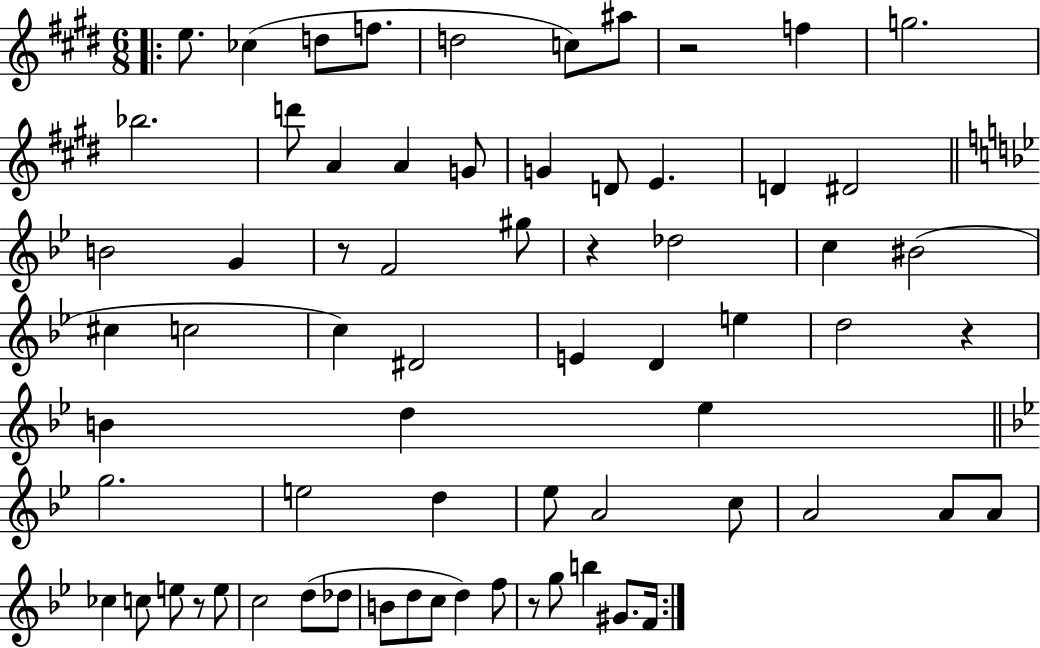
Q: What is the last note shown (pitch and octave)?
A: F4